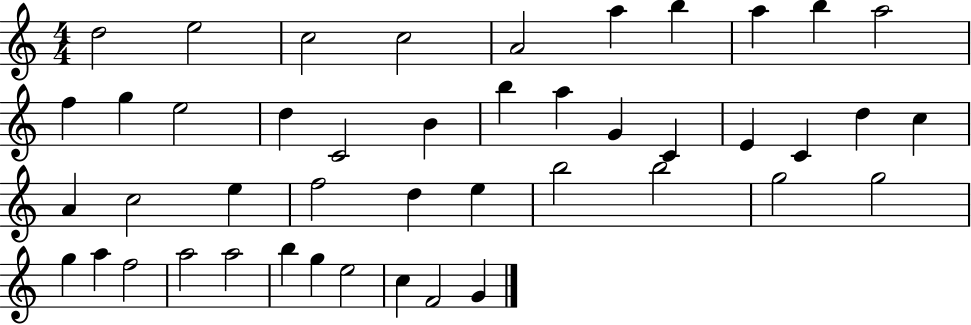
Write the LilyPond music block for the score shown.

{
  \clef treble
  \numericTimeSignature
  \time 4/4
  \key c \major
  d''2 e''2 | c''2 c''2 | a'2 a''4 b''4 | a''4 b''4 a''2 | \break f''4 g''4 e''2 | d''4 c'2 b'4 | b''4 a''4 g'4 c'4 | e'4 c'4 d''4 c''4 | \break a'4 c''2 e''4 | f''2 d''4 e''4 | b''2 b''2 | g''2 g''2 | \break g''4 a''4 f''2 | a''2 a''2 | b''4 g''4 e''2 | c''4 f'2 g'4 | \break \bar "|."
}